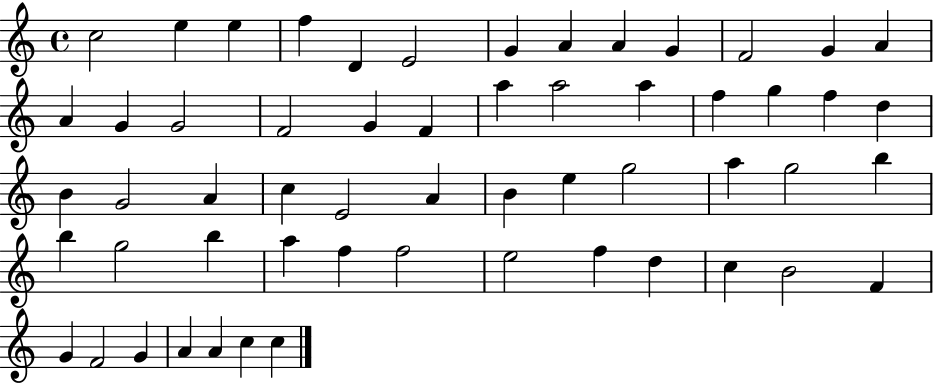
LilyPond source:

{
  \clef treble
  \time 4/4
  \defaultTimeSignature
  \key c \major
  c''2 e''4 e''4 | f''4 d'4 e'2 | g'4 a'4 a'4 g'4 | f'2 g'4 a'4 | \break a'4 g'4 g'2 | f'2 g'4 f'4 | a''4 a''2 a''4 | f''4 g''4 f''4 d''4 | \break b'4 g'2 a'4 | c''4 e'2 a'4 | b'4 e''4 g''2 | a''4 g''2 b''4 | \break b''4 g''2 b''4 | a''4 f''4 f''2 | e''2 f''4 d''4 | c''4 b'2 f'4 | \break g'4 f'2 g'4 | a'4 a'4 c''4 c''4 | \bar "|."
}